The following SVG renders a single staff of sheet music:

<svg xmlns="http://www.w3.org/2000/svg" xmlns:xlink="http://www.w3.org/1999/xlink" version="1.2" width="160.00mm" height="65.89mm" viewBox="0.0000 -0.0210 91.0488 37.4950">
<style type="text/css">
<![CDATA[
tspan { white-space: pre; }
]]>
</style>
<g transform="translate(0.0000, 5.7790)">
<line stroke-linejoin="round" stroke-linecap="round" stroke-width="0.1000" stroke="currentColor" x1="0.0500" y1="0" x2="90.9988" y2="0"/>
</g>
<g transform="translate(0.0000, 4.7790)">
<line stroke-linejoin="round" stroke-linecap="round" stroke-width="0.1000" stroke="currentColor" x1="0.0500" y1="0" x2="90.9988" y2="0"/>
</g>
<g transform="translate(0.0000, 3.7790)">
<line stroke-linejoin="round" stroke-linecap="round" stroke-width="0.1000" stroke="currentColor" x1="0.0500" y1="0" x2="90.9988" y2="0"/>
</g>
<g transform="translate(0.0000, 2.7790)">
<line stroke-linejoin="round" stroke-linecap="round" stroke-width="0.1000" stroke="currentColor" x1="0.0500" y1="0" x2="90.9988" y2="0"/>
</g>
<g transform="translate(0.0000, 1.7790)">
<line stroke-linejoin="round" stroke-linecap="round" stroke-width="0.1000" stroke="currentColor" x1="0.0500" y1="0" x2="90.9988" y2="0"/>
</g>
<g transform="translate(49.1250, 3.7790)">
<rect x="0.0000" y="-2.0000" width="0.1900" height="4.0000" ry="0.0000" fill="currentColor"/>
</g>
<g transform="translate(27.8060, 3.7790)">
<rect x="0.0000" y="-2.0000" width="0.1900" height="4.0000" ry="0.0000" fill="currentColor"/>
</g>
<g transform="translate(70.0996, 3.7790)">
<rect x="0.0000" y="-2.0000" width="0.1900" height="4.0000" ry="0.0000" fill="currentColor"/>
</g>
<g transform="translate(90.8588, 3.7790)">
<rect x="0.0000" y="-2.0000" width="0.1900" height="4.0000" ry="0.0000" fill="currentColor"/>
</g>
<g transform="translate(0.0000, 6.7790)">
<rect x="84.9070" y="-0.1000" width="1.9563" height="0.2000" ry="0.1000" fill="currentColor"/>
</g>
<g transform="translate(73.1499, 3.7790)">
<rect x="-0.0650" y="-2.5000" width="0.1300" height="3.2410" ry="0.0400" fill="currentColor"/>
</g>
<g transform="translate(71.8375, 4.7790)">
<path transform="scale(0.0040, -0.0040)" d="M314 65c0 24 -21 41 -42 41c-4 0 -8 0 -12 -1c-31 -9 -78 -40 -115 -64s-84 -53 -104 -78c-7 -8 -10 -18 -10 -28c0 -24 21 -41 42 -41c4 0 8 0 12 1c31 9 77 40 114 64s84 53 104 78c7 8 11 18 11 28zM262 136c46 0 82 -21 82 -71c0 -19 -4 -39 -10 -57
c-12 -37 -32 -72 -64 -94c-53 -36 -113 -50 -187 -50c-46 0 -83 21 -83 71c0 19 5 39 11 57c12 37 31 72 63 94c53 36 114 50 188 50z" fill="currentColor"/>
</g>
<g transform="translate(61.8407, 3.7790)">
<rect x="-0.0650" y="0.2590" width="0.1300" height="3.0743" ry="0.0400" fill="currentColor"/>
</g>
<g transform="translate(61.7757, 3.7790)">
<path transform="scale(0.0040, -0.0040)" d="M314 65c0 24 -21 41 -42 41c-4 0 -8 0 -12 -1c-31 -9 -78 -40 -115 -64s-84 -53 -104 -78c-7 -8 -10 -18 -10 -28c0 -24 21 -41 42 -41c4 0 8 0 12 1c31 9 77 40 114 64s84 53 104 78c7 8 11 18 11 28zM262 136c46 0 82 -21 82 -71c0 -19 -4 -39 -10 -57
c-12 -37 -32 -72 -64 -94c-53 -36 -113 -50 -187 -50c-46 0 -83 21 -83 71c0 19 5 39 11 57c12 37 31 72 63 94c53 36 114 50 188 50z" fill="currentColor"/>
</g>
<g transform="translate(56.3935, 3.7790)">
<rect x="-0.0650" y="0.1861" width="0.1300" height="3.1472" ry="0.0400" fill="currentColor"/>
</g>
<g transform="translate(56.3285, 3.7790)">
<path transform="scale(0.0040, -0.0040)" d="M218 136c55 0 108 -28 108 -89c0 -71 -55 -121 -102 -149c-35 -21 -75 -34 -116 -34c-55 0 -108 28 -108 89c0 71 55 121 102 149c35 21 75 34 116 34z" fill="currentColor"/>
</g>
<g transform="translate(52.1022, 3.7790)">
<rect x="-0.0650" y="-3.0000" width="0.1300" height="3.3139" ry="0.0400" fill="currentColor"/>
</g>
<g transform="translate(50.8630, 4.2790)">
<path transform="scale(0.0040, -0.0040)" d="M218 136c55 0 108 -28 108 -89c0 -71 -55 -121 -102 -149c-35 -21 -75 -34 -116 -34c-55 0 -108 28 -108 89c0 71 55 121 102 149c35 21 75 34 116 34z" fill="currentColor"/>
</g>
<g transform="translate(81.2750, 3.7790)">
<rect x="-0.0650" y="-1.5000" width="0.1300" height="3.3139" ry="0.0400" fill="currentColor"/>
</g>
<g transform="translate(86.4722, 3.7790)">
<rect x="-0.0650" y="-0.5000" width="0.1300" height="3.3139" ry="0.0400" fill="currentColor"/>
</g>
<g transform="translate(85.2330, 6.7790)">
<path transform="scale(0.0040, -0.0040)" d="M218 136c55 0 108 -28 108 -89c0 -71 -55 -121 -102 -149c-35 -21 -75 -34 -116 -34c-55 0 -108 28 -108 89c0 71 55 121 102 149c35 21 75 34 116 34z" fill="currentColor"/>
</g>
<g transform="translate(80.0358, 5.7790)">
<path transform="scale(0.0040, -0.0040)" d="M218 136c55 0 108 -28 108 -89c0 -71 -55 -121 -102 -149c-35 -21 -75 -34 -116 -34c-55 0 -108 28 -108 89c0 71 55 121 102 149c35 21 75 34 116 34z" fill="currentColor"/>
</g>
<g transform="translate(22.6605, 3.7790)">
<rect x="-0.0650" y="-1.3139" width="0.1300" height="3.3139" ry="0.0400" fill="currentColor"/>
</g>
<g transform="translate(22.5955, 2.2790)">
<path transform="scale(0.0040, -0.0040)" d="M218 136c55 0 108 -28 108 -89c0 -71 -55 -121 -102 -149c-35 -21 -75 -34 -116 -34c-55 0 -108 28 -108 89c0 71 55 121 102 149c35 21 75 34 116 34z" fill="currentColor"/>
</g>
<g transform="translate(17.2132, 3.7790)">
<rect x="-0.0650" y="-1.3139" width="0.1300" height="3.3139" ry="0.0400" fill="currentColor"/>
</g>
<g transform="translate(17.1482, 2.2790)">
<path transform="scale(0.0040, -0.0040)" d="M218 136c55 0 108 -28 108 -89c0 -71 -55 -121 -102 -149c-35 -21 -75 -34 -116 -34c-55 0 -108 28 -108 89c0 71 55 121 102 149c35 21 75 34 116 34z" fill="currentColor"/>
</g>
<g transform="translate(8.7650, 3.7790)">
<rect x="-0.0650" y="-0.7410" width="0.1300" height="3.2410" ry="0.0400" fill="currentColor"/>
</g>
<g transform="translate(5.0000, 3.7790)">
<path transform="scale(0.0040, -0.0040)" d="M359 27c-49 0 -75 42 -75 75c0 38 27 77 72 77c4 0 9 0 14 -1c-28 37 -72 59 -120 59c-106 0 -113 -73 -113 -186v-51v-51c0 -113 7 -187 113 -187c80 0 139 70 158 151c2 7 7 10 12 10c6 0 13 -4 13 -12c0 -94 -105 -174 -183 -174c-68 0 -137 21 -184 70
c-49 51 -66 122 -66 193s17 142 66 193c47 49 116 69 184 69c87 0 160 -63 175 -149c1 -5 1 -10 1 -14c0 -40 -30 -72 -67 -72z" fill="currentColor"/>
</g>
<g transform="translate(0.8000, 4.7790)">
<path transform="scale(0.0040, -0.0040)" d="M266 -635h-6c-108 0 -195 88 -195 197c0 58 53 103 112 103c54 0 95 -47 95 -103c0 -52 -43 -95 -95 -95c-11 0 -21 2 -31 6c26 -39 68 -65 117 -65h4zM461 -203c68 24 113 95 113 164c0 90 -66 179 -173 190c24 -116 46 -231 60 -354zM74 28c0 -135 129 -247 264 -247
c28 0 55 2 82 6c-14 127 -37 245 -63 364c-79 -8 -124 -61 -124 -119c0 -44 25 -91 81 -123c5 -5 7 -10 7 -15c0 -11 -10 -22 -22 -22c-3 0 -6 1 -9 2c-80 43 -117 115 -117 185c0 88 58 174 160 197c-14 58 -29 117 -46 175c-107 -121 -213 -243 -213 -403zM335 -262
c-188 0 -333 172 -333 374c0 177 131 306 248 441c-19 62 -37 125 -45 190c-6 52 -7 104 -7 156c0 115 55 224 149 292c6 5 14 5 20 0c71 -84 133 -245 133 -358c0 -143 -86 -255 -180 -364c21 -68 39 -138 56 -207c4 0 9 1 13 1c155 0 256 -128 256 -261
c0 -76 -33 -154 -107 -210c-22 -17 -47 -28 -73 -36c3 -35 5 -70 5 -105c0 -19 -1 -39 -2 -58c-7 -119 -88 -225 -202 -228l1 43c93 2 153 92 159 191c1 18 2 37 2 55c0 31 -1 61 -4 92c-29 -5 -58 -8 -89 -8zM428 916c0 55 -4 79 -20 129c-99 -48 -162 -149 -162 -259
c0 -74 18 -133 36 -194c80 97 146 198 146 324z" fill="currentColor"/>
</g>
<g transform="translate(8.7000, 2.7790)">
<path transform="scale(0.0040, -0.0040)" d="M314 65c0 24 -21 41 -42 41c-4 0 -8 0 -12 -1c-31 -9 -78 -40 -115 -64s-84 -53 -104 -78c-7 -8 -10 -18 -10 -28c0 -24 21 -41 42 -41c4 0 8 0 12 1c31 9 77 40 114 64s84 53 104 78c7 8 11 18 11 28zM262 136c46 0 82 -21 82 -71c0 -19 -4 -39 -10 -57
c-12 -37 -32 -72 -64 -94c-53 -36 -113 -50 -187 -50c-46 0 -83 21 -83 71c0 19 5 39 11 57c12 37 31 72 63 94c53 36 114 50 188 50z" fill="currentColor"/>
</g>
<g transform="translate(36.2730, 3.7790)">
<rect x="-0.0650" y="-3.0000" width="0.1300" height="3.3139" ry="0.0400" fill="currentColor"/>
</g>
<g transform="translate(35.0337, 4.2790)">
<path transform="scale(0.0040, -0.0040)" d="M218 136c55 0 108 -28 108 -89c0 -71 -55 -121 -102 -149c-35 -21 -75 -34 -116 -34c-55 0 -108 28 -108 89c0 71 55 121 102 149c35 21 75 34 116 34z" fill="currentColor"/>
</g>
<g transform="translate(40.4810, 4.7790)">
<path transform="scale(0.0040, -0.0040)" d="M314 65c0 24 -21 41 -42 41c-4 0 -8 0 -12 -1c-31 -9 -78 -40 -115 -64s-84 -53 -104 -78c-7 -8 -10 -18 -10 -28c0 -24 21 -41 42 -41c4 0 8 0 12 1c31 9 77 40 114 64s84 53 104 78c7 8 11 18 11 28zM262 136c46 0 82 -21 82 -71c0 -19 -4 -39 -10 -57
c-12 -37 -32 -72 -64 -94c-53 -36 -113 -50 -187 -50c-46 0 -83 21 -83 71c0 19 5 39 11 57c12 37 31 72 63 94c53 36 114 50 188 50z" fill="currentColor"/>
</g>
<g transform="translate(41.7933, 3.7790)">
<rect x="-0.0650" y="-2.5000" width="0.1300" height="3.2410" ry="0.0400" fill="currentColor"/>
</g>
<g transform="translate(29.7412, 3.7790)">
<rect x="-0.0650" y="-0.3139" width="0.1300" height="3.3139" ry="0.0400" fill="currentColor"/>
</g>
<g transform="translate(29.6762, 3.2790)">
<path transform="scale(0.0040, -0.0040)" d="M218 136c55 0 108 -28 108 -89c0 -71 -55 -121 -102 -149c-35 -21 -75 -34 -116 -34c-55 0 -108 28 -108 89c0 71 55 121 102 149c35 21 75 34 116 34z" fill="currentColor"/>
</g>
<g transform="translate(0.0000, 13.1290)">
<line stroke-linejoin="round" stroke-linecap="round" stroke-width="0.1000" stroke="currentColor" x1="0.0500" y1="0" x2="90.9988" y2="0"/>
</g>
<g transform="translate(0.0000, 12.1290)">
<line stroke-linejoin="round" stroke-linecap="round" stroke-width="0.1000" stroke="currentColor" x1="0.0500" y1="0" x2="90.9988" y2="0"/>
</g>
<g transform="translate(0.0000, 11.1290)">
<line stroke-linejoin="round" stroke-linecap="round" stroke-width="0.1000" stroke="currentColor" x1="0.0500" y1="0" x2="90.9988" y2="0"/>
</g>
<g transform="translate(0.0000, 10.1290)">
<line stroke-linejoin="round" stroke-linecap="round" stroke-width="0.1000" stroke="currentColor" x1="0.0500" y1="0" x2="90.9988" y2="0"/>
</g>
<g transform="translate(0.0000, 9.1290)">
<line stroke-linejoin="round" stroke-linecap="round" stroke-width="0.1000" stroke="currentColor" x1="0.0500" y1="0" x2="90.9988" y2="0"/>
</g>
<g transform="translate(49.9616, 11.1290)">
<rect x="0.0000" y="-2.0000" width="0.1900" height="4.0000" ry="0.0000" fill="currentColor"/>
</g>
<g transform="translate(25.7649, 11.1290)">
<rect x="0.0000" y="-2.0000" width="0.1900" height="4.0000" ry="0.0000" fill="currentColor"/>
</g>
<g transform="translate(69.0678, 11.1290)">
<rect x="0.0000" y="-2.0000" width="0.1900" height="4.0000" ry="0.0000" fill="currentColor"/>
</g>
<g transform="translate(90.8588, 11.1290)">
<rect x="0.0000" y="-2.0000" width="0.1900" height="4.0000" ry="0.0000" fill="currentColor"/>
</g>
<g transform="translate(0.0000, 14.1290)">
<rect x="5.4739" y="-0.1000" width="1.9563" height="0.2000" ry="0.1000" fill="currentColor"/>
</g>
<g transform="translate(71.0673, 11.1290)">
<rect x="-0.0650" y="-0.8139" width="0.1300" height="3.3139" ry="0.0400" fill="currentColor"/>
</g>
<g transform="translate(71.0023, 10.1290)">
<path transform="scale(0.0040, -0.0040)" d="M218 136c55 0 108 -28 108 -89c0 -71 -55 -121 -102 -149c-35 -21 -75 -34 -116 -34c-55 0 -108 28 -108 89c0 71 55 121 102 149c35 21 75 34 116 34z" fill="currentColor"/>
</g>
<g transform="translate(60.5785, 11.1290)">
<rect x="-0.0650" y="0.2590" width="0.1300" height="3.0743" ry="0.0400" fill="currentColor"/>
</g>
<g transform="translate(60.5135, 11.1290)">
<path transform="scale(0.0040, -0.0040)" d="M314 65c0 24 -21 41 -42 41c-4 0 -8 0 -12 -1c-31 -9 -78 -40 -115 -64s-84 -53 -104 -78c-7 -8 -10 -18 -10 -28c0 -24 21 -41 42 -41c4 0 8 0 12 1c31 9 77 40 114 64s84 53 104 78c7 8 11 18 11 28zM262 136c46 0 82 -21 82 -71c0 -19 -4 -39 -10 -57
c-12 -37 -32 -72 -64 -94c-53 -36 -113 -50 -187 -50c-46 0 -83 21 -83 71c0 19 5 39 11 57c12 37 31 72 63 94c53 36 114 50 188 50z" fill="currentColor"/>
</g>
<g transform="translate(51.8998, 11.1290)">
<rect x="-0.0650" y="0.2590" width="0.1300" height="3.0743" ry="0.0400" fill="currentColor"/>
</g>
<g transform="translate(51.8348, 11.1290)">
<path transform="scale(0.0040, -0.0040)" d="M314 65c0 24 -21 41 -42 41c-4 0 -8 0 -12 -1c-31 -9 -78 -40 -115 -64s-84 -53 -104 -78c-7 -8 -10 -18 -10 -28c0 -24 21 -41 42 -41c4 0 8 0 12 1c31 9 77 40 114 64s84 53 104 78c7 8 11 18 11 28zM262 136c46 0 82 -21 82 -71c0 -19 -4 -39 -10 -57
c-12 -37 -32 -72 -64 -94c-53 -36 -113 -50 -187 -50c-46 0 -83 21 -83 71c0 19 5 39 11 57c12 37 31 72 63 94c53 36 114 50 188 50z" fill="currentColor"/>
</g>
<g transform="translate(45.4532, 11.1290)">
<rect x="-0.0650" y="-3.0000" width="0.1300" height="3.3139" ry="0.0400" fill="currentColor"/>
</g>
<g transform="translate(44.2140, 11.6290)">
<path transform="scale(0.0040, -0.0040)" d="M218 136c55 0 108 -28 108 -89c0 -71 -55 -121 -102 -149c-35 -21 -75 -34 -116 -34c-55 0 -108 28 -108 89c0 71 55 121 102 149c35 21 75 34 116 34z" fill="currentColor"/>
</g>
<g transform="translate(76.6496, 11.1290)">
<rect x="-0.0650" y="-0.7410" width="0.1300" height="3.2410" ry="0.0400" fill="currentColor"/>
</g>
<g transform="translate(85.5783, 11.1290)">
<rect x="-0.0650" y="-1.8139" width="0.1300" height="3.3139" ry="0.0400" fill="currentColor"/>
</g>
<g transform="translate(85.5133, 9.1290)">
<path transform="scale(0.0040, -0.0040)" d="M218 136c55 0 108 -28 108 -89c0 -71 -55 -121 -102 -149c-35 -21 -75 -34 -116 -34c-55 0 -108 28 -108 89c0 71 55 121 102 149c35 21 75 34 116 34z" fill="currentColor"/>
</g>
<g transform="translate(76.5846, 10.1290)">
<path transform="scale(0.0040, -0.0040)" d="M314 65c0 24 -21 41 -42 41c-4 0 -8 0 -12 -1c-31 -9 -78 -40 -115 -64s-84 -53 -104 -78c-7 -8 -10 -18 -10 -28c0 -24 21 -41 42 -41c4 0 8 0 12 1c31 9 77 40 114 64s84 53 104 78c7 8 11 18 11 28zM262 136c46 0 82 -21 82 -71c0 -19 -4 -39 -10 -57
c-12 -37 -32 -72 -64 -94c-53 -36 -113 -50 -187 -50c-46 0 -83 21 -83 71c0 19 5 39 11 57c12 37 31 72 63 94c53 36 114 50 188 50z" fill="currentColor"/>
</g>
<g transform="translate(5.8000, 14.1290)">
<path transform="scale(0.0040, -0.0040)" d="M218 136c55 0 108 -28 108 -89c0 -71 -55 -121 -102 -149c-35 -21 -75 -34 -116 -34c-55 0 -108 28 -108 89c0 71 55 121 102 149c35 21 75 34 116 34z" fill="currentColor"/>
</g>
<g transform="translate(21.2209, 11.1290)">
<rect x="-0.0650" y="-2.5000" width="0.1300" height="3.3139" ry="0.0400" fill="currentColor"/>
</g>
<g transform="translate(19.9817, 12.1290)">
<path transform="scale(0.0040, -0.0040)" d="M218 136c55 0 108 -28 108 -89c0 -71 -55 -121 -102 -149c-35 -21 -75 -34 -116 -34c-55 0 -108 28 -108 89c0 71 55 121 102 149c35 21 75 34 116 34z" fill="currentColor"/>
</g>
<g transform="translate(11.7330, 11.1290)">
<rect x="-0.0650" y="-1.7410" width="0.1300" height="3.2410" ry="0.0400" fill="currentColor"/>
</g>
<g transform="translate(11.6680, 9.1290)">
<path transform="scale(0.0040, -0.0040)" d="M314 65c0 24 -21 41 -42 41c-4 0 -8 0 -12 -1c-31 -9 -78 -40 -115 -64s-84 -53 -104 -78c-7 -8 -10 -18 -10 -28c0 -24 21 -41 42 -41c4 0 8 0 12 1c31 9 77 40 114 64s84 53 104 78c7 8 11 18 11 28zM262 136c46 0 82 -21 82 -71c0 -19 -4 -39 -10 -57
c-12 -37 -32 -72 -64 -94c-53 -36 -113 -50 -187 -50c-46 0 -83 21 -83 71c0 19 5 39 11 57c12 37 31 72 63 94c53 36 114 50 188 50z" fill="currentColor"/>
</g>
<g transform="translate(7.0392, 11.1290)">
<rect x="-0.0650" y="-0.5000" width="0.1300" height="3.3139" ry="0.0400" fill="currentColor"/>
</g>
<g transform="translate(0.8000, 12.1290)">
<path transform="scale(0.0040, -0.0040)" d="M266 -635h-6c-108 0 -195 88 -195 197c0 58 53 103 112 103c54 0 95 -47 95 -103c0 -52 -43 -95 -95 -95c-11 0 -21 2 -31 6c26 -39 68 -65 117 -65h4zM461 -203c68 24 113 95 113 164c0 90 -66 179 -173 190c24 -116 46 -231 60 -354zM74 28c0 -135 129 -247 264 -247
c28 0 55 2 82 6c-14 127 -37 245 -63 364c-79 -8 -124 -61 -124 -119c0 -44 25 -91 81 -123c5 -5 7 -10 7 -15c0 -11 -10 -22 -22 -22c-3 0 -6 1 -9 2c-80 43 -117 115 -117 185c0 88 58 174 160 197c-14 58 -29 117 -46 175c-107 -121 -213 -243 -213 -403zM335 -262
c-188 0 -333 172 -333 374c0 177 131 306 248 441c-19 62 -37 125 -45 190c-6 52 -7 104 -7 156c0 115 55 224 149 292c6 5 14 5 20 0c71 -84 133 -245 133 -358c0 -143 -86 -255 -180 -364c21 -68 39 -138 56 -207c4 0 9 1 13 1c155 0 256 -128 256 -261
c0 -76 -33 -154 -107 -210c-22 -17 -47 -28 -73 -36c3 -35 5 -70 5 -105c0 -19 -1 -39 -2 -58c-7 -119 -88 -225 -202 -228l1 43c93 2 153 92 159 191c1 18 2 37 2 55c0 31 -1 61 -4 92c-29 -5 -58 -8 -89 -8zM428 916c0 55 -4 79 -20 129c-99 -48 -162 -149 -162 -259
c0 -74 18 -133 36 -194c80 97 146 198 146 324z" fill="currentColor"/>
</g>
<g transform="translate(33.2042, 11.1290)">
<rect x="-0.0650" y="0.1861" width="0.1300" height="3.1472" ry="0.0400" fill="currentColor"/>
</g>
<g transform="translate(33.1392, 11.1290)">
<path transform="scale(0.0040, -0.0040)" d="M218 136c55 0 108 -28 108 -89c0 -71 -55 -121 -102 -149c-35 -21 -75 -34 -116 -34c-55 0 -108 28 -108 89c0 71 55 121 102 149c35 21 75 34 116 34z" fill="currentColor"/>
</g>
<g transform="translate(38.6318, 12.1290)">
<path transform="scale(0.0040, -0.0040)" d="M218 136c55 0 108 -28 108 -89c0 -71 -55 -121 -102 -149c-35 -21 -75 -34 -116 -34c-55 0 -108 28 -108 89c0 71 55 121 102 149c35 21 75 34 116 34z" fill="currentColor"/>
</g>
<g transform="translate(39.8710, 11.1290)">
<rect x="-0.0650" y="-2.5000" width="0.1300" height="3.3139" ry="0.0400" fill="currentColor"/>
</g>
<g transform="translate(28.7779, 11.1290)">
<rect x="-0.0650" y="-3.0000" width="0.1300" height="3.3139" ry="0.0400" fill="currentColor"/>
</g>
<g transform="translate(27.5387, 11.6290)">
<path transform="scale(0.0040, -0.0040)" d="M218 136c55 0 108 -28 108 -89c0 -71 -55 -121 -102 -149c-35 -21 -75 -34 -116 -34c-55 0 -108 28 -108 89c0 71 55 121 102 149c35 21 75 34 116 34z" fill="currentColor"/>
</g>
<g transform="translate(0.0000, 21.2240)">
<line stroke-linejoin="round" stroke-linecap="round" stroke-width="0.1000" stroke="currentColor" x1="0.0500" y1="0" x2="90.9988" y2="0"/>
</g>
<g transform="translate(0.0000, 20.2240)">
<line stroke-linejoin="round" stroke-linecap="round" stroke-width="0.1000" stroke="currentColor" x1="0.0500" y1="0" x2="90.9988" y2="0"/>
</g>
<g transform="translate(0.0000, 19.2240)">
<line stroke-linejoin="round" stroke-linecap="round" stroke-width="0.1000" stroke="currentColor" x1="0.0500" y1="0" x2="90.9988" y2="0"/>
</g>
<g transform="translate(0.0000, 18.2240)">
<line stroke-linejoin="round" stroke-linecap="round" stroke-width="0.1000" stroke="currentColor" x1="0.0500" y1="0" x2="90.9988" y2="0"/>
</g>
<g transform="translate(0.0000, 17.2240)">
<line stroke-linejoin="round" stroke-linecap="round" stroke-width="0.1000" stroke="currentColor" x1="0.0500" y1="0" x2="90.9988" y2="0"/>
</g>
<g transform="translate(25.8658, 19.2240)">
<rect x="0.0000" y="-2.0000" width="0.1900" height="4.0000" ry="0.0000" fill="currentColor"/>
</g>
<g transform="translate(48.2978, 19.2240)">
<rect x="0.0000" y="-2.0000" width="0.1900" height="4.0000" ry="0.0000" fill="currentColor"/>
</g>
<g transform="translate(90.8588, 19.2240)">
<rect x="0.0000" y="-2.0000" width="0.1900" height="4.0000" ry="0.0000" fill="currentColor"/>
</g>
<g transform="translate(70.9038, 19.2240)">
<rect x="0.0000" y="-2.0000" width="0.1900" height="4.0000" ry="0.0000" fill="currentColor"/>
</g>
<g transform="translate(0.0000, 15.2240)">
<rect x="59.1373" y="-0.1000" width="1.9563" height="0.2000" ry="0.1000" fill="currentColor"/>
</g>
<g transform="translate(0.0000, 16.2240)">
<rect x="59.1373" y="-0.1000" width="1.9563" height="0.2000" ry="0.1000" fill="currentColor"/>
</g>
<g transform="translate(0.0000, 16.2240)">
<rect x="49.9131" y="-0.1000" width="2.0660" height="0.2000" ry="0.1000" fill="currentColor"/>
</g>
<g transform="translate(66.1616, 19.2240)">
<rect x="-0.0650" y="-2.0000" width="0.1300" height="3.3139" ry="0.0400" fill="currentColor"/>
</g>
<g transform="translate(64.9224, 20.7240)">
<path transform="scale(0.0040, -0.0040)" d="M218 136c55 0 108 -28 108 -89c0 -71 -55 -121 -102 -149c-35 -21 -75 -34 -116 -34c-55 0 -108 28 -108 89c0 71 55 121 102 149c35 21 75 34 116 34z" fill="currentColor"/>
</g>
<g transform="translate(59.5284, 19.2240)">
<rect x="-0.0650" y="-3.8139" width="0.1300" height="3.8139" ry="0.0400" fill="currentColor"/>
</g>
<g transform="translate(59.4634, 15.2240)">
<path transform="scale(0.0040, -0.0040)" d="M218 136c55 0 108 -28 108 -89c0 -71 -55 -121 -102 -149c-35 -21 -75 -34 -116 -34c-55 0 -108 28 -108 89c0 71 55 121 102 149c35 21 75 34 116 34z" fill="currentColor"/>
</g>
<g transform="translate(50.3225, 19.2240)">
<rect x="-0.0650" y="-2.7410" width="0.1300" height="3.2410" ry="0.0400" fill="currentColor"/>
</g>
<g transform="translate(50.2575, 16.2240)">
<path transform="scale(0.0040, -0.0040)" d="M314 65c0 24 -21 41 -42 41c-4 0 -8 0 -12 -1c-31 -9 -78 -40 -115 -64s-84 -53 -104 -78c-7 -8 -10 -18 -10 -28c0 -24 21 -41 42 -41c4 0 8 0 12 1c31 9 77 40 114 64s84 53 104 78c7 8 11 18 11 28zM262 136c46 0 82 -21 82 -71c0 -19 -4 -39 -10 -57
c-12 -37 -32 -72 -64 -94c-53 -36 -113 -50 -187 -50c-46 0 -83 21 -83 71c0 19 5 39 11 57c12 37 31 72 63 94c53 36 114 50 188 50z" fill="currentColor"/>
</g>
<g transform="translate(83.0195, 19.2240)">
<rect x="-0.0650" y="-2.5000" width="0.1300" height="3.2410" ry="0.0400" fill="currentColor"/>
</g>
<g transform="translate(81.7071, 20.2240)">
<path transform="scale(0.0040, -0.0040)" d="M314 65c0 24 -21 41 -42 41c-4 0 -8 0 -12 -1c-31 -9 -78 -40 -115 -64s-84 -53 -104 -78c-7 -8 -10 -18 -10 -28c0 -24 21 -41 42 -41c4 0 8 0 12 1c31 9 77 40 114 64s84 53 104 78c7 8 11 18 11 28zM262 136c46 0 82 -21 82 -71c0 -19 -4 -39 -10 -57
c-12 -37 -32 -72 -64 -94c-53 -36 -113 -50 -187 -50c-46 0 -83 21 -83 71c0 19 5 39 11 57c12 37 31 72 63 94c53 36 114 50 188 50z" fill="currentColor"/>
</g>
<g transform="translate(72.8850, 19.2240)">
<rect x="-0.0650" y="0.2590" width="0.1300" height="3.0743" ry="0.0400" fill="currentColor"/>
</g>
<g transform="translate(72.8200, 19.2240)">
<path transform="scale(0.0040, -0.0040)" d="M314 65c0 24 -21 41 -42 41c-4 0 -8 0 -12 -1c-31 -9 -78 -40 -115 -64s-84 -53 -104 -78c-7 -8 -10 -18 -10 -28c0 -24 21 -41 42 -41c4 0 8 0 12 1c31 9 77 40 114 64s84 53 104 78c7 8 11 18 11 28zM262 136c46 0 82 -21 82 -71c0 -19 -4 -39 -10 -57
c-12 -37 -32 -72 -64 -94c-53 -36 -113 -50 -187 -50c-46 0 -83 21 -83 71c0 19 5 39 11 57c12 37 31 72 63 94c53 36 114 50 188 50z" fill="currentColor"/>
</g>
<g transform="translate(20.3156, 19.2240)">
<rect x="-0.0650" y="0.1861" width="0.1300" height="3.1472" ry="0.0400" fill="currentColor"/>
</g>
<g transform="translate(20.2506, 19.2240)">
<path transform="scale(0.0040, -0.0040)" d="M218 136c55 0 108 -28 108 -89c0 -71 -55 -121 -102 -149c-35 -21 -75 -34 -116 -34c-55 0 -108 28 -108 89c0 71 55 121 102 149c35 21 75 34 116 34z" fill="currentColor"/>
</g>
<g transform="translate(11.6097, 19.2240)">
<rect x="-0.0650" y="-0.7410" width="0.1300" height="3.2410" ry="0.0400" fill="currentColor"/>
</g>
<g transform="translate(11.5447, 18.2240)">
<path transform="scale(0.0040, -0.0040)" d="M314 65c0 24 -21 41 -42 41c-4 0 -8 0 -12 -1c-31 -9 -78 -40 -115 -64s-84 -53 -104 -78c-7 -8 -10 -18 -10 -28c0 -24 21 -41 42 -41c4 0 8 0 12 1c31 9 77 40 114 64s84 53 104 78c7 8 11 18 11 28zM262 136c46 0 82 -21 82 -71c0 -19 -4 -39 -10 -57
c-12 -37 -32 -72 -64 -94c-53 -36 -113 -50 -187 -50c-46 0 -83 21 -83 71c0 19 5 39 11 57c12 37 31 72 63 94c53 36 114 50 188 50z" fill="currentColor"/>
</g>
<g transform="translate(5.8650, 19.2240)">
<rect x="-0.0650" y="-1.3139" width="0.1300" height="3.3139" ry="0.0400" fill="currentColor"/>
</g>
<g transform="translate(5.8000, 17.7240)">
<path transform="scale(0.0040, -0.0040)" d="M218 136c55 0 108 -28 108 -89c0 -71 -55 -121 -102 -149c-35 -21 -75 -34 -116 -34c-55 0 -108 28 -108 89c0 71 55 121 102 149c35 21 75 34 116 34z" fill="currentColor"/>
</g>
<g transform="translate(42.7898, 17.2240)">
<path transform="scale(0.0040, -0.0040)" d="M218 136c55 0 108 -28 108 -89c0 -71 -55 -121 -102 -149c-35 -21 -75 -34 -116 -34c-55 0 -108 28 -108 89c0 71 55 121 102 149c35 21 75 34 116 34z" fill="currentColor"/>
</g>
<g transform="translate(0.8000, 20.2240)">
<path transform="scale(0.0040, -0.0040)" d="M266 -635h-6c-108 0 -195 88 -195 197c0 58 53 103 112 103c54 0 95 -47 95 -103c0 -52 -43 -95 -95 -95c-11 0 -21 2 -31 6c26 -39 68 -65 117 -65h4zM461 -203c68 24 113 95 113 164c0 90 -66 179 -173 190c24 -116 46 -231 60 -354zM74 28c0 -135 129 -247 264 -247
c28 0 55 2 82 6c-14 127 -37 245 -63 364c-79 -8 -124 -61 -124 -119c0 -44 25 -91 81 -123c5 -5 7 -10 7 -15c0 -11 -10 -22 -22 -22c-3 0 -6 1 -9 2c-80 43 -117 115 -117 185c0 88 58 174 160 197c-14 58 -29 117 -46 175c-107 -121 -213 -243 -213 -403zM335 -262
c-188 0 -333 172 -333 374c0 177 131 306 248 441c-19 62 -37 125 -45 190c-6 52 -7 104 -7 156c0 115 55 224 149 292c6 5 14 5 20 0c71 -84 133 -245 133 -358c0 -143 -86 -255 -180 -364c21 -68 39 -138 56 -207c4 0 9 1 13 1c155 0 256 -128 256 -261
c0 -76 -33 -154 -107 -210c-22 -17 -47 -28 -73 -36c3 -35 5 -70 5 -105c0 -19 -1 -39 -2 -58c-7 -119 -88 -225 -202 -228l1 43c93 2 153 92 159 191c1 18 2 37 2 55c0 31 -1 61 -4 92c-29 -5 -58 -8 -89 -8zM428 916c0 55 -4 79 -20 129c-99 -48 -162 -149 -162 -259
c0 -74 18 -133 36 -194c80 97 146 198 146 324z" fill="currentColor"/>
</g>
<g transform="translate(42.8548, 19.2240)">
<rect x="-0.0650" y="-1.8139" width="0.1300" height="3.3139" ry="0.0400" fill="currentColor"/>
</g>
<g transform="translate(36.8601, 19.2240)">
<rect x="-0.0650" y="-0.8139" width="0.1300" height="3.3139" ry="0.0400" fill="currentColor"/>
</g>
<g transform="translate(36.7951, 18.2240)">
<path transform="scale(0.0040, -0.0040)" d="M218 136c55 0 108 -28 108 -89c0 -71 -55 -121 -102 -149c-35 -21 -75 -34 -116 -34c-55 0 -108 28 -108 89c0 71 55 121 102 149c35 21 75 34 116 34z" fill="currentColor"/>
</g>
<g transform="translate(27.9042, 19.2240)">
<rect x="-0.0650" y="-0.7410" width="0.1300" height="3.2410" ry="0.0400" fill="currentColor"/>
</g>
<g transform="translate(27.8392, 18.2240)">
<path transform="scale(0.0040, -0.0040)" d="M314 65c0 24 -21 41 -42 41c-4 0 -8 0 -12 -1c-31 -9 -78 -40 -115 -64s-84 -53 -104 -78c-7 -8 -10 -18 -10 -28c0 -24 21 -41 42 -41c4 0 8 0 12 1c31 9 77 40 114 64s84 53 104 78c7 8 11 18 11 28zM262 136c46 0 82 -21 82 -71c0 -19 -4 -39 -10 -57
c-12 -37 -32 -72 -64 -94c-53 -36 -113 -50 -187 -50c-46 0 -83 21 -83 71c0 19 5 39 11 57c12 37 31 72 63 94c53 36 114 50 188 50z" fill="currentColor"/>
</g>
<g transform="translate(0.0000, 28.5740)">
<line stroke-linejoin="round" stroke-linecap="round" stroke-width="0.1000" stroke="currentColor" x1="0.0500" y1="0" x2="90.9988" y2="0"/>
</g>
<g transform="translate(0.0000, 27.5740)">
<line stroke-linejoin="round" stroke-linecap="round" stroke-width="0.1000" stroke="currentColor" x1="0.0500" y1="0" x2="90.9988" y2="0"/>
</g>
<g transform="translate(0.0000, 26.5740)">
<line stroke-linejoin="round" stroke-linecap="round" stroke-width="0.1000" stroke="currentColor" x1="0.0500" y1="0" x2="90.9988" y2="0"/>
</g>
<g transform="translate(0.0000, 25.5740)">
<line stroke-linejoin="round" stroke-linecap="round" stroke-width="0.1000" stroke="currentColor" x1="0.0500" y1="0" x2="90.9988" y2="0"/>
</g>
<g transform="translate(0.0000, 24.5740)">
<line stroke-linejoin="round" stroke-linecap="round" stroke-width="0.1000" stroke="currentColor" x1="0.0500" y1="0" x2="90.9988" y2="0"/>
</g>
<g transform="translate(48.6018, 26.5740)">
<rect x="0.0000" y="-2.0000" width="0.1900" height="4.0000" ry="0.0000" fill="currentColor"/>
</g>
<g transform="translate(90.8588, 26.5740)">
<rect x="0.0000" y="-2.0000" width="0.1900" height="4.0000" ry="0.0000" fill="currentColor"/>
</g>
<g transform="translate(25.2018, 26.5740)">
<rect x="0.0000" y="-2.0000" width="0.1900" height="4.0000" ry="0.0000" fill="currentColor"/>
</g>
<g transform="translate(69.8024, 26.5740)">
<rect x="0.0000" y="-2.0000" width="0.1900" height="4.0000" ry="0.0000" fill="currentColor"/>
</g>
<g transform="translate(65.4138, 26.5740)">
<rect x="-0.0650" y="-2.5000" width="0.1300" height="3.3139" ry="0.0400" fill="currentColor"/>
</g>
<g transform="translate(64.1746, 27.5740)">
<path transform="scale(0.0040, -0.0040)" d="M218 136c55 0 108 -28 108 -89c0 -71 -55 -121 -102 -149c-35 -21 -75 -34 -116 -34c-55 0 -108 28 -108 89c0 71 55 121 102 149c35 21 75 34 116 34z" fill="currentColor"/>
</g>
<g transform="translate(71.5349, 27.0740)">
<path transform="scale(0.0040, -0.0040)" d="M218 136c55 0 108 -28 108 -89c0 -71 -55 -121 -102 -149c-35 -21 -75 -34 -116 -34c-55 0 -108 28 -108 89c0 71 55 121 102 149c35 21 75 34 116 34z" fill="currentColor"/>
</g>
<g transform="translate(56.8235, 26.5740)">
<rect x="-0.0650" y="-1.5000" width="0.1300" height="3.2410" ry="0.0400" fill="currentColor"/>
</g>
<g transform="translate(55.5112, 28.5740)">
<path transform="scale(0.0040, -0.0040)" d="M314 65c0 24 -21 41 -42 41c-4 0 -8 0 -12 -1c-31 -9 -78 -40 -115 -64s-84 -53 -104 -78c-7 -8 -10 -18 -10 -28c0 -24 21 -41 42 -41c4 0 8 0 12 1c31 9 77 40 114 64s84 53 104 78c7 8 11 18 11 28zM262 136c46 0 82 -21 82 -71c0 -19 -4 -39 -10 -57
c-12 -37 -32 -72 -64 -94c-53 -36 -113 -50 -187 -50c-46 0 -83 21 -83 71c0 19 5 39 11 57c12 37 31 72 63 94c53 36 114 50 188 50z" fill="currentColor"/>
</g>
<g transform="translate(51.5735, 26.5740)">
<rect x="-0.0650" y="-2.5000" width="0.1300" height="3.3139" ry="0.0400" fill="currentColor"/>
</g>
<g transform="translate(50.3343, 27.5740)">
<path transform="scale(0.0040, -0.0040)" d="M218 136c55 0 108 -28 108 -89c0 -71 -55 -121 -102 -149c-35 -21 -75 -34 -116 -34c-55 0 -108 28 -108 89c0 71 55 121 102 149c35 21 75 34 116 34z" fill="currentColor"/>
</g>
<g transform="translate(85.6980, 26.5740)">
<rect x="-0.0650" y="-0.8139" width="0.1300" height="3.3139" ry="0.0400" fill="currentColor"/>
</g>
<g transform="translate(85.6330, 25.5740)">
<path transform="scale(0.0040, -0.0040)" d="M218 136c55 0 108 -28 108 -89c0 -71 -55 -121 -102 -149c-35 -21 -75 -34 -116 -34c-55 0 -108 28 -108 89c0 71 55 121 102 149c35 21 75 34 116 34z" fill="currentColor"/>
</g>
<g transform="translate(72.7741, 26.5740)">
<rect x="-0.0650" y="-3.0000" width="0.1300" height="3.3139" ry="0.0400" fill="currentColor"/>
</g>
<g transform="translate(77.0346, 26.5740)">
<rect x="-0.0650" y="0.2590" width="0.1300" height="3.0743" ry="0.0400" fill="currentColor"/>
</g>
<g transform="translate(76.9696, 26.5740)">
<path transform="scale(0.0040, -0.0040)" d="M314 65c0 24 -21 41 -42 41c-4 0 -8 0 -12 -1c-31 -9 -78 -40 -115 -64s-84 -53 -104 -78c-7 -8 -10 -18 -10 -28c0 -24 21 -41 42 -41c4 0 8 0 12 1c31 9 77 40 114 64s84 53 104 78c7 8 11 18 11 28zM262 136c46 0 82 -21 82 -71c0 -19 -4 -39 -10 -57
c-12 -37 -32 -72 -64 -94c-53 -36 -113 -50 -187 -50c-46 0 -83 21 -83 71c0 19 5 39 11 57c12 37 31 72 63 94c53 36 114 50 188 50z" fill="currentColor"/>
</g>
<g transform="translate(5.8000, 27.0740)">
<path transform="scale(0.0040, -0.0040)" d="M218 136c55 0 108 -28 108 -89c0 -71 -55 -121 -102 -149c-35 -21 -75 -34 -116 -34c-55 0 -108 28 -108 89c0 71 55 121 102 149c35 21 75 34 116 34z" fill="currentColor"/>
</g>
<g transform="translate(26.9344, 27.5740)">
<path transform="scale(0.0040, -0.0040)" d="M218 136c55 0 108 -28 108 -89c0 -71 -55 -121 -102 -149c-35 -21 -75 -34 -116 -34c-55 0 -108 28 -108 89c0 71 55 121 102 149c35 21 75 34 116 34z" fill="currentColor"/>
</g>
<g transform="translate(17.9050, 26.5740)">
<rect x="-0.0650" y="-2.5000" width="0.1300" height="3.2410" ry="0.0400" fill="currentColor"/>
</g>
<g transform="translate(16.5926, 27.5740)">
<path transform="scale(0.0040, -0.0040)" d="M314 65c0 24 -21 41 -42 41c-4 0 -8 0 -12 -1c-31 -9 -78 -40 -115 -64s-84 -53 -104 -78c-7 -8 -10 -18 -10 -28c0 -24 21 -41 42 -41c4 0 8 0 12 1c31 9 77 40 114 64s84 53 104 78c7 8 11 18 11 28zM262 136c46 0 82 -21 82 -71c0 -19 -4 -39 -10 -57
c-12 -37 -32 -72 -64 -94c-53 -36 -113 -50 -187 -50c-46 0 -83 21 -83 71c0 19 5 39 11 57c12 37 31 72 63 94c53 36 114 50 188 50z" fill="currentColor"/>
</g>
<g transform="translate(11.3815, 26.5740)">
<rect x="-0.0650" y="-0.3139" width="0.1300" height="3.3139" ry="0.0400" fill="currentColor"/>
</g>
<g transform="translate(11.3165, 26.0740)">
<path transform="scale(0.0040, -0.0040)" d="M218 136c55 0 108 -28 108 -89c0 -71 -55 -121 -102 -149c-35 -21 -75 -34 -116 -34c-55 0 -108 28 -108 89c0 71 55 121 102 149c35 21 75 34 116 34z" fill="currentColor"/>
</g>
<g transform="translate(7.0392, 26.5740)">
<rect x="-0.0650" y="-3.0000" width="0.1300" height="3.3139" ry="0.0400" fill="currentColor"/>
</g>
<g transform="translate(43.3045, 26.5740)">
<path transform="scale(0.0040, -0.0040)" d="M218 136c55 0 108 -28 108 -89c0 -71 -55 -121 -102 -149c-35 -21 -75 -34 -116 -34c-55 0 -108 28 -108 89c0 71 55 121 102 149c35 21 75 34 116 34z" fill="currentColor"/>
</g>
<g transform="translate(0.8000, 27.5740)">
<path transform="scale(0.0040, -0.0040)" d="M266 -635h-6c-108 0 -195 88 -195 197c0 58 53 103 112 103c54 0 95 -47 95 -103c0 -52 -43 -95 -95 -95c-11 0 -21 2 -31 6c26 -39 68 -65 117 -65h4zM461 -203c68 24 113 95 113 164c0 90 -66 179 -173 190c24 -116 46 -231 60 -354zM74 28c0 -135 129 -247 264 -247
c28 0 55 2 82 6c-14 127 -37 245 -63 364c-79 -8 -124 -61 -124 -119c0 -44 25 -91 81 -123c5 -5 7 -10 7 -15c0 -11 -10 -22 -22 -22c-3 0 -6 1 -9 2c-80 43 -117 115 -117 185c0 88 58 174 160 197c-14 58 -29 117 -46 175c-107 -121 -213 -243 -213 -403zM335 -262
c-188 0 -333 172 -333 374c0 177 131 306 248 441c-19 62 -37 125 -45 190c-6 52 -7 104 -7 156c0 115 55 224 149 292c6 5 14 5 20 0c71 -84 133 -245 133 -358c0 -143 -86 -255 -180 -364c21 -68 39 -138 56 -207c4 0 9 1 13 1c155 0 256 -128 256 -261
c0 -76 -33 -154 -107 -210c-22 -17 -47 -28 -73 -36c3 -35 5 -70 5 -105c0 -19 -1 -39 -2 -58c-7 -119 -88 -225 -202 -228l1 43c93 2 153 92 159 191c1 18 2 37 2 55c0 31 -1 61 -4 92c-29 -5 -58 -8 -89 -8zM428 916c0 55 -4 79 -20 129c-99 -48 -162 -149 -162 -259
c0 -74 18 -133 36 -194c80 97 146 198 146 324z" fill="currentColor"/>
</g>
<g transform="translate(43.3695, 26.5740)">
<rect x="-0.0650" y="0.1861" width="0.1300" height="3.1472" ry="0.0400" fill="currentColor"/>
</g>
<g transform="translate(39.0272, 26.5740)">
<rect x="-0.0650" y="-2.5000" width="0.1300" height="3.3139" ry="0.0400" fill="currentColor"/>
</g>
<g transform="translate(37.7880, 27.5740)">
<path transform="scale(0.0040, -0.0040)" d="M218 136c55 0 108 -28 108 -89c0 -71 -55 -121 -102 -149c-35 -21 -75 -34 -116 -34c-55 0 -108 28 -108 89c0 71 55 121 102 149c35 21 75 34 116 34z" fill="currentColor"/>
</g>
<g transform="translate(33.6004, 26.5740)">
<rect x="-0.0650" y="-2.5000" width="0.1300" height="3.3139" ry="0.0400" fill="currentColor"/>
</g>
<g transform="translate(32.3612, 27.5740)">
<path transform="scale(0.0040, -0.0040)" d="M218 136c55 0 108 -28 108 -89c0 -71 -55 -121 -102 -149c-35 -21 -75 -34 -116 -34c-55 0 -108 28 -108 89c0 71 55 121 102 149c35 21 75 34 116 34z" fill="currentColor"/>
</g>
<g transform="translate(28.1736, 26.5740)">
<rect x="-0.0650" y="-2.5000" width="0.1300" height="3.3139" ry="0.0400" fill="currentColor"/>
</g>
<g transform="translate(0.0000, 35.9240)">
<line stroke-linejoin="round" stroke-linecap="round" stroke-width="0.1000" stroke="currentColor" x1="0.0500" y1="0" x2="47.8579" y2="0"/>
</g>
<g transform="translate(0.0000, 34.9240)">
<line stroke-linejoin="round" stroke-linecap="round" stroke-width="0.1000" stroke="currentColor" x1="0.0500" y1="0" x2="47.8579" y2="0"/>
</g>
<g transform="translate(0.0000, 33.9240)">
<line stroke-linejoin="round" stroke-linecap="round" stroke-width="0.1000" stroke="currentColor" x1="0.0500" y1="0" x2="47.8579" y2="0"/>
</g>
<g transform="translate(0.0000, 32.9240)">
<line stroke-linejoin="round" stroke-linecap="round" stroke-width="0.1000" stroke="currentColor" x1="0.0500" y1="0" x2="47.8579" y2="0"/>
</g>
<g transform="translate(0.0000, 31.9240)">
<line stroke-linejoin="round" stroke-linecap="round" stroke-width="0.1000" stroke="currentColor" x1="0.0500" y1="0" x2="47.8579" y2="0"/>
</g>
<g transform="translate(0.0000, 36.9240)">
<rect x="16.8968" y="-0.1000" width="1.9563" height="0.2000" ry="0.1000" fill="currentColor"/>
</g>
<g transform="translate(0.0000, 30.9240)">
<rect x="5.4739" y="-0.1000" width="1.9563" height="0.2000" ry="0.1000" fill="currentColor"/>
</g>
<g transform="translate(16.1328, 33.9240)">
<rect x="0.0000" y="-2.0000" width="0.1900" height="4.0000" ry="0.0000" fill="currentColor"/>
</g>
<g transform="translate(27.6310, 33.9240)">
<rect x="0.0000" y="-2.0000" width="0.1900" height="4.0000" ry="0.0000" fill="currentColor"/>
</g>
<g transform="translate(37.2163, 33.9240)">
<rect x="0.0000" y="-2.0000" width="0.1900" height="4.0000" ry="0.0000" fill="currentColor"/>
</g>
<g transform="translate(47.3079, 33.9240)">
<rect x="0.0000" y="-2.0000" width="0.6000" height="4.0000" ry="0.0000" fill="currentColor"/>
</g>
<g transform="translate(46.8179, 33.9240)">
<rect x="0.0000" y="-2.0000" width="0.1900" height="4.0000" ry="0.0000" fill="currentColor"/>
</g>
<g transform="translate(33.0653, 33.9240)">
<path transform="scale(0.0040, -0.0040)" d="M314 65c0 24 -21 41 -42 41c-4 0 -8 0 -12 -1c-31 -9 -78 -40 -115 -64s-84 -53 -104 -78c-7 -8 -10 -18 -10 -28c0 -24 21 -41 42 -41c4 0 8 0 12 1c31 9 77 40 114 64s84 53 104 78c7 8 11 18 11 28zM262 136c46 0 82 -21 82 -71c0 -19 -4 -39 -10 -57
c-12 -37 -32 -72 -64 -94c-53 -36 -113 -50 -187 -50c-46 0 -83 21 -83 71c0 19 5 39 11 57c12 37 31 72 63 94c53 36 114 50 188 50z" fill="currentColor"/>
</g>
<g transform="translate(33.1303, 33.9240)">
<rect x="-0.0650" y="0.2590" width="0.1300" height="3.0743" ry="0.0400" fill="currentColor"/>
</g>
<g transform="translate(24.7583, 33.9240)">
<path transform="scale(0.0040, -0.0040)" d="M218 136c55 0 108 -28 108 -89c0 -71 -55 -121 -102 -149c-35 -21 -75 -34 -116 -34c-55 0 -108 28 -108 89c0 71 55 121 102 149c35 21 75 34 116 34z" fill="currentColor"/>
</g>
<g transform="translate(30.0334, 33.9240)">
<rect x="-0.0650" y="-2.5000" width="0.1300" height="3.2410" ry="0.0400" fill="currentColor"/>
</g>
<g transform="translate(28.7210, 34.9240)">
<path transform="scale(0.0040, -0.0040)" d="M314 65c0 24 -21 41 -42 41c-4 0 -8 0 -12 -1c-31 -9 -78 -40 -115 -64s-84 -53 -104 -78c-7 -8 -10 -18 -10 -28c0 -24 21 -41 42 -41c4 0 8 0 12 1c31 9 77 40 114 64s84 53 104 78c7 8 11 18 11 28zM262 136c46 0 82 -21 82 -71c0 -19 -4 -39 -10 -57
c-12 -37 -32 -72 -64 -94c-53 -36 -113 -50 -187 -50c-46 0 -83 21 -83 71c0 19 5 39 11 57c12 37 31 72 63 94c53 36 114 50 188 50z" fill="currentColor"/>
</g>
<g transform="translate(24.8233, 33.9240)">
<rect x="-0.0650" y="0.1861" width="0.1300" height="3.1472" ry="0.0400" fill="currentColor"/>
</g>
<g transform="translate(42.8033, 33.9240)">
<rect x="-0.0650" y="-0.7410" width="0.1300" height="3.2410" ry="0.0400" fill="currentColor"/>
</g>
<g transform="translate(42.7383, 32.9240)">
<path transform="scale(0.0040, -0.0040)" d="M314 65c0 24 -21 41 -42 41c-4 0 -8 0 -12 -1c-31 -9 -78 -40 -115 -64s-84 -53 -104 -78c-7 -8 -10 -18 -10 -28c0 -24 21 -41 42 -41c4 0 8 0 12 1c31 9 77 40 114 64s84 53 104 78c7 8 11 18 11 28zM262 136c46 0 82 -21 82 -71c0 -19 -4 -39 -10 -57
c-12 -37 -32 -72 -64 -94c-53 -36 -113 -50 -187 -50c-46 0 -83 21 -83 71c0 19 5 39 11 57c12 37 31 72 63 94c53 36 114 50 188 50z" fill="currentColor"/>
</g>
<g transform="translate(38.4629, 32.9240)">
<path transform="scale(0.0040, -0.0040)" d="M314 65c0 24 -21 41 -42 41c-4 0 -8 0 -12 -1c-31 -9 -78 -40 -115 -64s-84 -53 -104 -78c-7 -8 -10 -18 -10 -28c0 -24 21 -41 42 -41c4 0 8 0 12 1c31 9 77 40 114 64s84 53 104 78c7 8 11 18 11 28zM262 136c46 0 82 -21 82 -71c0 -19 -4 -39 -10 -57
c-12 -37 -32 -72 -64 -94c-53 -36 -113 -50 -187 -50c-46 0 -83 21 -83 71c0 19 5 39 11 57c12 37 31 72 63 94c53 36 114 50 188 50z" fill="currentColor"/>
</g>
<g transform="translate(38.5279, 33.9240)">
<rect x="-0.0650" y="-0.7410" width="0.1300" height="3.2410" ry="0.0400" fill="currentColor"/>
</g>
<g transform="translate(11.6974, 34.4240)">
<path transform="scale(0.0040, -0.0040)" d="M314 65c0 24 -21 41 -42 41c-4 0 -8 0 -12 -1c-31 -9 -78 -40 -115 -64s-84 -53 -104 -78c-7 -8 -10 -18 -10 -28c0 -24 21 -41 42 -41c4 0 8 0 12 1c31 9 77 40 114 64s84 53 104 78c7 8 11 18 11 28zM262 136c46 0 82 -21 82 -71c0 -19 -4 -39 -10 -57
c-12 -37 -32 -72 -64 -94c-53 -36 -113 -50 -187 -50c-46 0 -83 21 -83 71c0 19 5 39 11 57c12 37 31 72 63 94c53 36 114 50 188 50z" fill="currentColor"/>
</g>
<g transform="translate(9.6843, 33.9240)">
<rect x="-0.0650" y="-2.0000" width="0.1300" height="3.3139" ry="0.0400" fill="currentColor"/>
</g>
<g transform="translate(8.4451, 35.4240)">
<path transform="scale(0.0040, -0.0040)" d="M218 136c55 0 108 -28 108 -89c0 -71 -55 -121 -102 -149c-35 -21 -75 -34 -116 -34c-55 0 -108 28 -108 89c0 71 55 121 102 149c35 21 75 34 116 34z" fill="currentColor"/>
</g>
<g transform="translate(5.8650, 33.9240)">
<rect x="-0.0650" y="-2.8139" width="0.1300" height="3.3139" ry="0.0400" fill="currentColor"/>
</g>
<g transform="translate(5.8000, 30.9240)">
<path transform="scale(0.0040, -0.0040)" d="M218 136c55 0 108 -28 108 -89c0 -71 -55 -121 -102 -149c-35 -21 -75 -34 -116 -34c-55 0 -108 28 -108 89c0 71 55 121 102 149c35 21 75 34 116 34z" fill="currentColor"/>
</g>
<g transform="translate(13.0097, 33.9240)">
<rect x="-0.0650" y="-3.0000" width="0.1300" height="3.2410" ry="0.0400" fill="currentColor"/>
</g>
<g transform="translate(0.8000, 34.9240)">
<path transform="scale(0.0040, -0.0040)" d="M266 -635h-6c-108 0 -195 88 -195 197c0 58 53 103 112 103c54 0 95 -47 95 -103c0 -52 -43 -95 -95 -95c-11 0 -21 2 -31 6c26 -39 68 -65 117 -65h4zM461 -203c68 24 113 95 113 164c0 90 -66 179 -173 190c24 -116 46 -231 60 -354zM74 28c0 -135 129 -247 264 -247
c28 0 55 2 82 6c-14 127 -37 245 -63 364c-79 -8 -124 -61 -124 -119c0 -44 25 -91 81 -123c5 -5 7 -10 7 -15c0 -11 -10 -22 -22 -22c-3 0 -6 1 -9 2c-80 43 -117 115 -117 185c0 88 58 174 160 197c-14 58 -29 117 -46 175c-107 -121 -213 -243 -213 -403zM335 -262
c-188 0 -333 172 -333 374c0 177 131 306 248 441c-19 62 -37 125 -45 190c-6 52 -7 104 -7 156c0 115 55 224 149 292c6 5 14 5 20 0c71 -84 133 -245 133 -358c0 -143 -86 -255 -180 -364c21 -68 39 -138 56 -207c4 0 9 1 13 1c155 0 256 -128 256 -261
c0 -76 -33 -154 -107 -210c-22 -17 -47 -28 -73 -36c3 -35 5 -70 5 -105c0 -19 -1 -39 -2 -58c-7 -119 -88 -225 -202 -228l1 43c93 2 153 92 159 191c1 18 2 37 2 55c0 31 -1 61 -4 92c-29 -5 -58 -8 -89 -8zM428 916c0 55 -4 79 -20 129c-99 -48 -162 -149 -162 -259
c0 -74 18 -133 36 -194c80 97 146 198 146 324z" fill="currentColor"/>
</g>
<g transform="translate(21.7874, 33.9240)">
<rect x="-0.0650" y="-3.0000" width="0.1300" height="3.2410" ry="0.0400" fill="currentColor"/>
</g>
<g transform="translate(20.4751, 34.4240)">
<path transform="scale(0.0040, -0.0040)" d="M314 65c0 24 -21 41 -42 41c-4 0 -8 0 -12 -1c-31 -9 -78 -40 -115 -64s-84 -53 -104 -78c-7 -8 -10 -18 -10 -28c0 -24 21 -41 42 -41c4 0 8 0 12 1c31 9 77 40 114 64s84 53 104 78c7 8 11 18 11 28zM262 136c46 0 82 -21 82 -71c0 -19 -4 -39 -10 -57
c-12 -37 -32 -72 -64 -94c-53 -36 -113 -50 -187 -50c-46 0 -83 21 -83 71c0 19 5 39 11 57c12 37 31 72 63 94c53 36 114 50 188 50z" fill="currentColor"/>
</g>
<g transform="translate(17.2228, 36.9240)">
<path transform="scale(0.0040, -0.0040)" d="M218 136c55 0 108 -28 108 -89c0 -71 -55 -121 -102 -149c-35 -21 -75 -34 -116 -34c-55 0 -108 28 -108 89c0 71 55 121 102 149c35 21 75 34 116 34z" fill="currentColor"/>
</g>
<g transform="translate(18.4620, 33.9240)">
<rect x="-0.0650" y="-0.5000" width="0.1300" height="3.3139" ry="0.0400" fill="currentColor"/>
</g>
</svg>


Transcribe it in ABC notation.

X:1
T:
M:C
L:1/8
K:C
d4 e2 e2 | c2 A2 G4 | A2 B2 B4 | G4 E2 C2 |
C2 f4 G2 | A2 B2 G2 A2 | B4 B4 | d2 d4 f2 |
e2 d4 B2 | d4 d2 f2 | a4 c'2 F2 | B4 G4 |
A2 c2 G4 | G2 G2 G2 B2 | G2 E4 G2 | A2 B4 d2 |
a2 F2 A4 | C2 A4 B2 | G4 B4 | d4 d4 |]